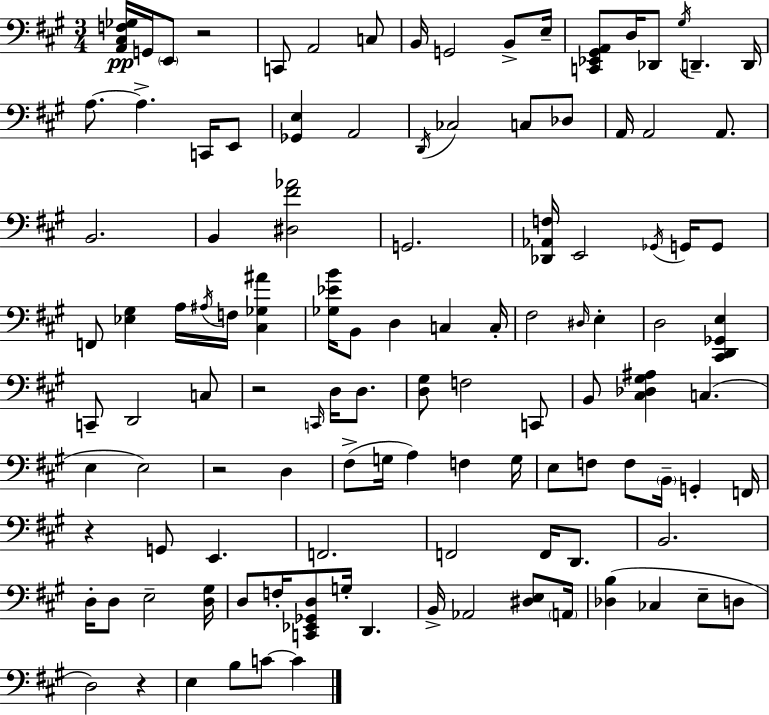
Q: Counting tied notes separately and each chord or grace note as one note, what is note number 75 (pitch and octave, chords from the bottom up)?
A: E3